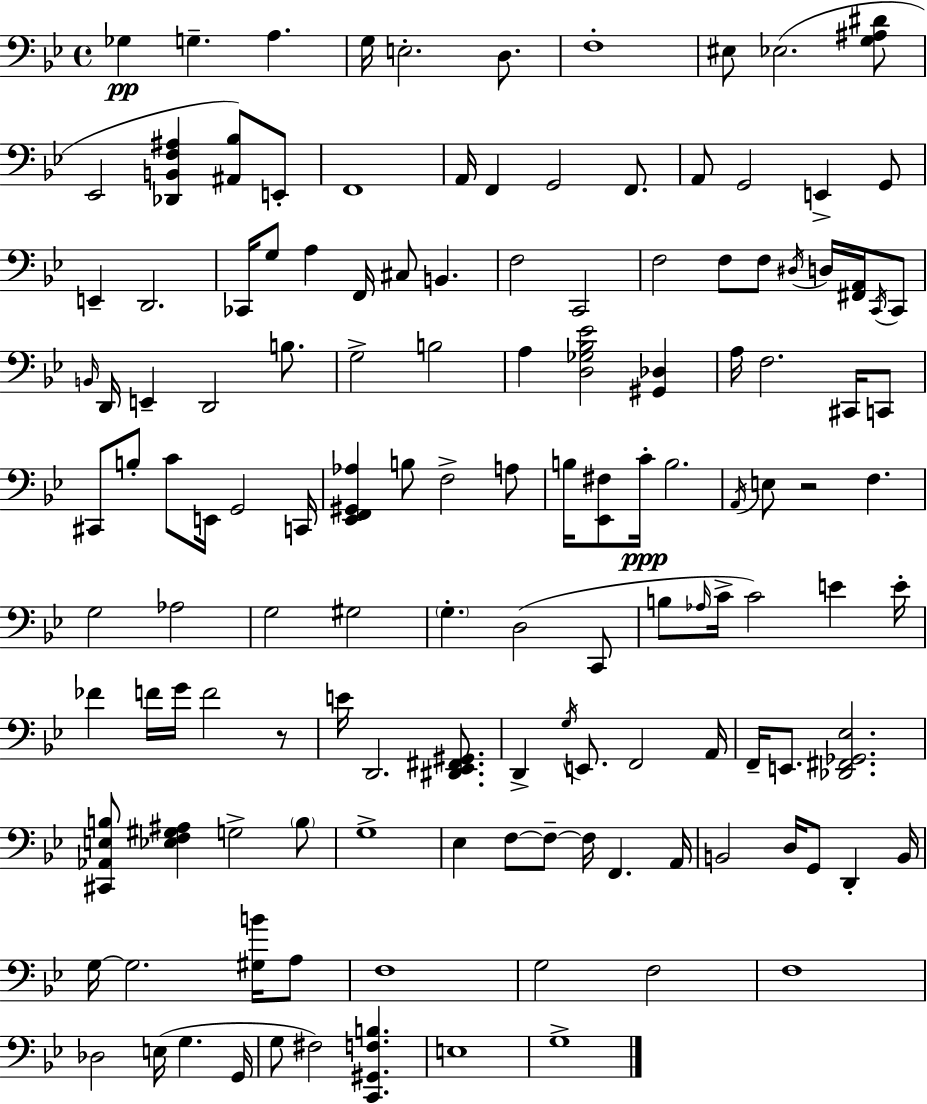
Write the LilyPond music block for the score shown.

{
  \clef bass
  \time 4/4
  \defaultTimeSignature
  \key g \minor
  ges4\pp g4.-- a4. | g16 e2.-. d8. | f1-. | eis8 ees2.( <g ais dis'>8 | \break ees,2 <des, b, f ais>4 <ais, bes>8) e,8-. | f,1 | a,16 f,4 g,2 f,8. | a,8 g,2 e,4-> g,8 | \break e,4-- d,2. | ces,16 g8 a4 f,16 cis8 b,4. | f2 c,2 | f2 f8 f8 \acciaccatura { dis16 } d16 <fis, a,>16 \acciaccatura { c,16 } c,8 | \break \grace { b,16 } d,16 e,4-- d,2 b8. | g2-> b2 | a4 <d ges bes ees'>2 <gis, des>4 | a16 f2. cis,16 c,8 | \break cis,8 b8-. c'8 e,16 g,2 c,16 | <ees, f, gis, aes>4 b8 f2-> a8 | b16 <ees, fis>8 c'16-.\ppp b2. | \acciaccatura { a,16 } e8 r2 f4. | \break g2 aes2 | g2 gis2 | \parenthesize g4.-. d2( c,8 | b8 \grace { aes16 } c'16-> c'2) e'4 e'16-. | \break fes'4 f'16 g'16 f'2 r8 | e'16 d,2. <dis, ees, fis, gis,>8. | d,4-> \acciaccatura { g16 } e,8. f,2 a,16 | f,16-- e,8. <des, fis, ges, ees>2. | \break <cis, aes, e b>8 <ees f gis ais>4 g2-> \parenthesize b8 | g1-> | ees4 f8~ f8--~ f16 f,4. a,16 | b,2 d16 g,8 d,4-. b,16 | \break g16~ g2. <gis b'>16 a8 | f1 | g2 f2 | f1 | \break des2 e16( g4. g,16 | g8 fis2) <c, gis, f b>4. | e1 | g1-> | \break \bar "|."
}